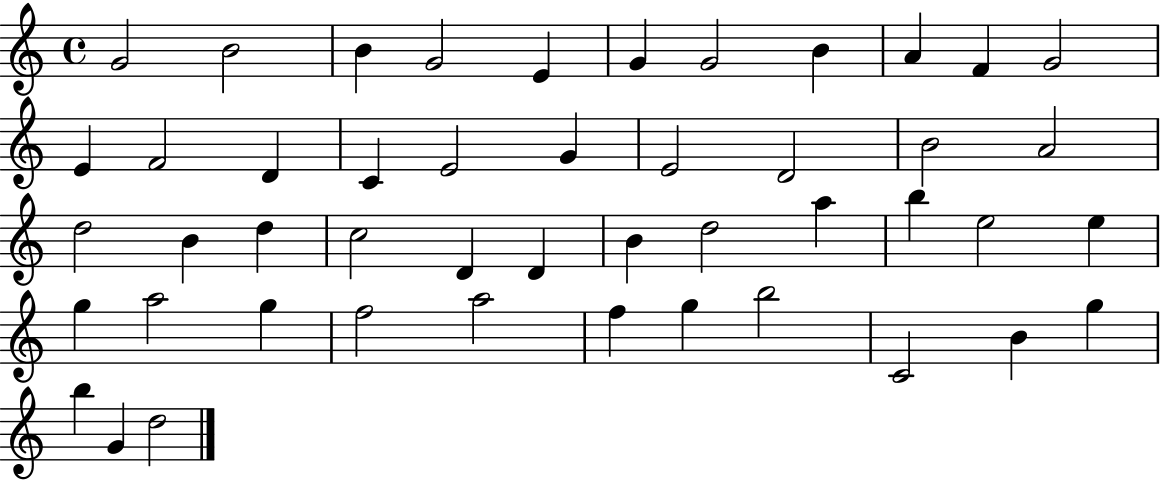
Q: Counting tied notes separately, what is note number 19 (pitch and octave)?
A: D4